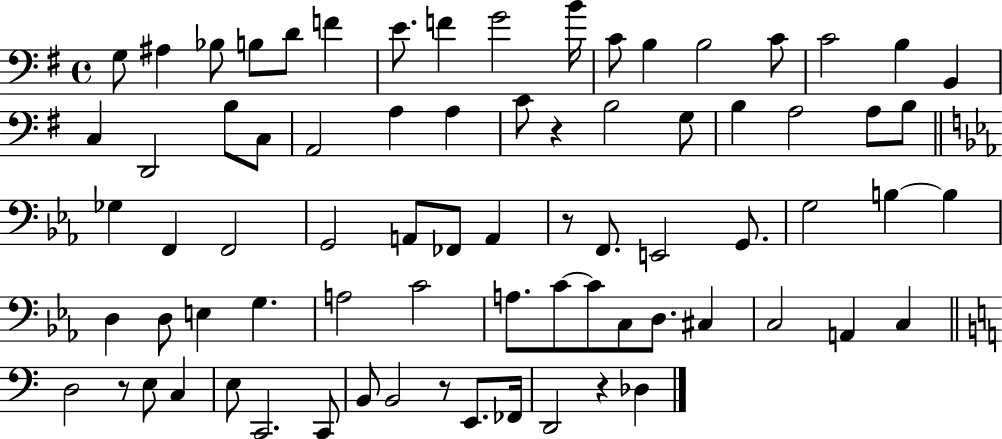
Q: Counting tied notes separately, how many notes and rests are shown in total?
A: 76